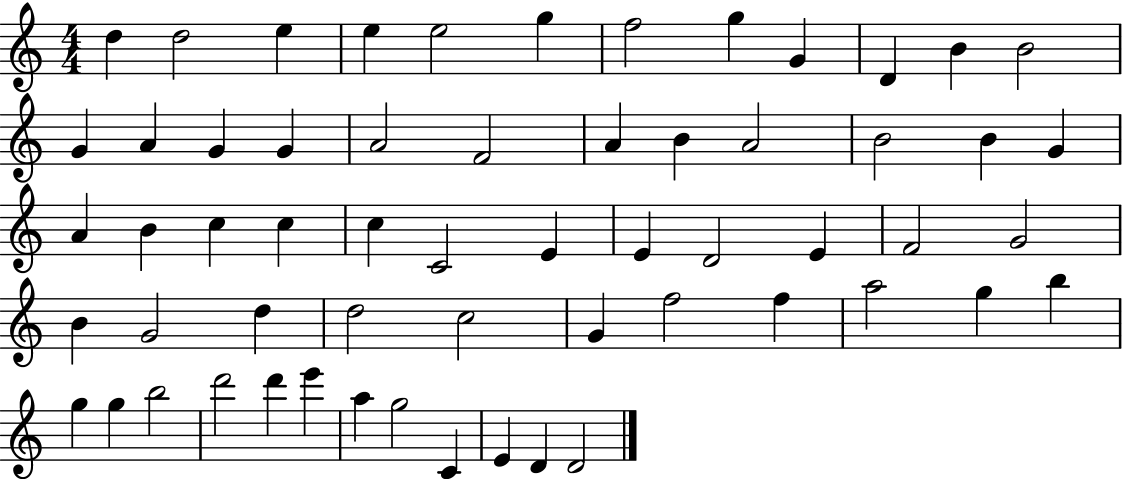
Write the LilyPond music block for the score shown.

{
  \clef treble
  \numericTimeSignature
  \time 4/4
  \key c \major
  d''4 d''2 e''4 | e''4 e''2 g''4 | f''2 g''4 g'4 | d'4 b'4 b'2 | \break g'4 a'4 g'4 g'4 | a'2 f'2 | a'4 b'4 a'2 | b'2 b'4 g'4 | \break a'4 b'4 c''4 c''4 | c''4 c'2 e'4 | e'4 d'2 e'4 | f'2 g'2 | \break b'4 g'2 d''4 | d''2 c''2 | g'4 f''2 f''4 | a''2 g''4 b''4 | \break g''4 g''4 b''2 | d'''2 d'''4 e'''4 | a''4 g''2 c'4 | e'4 d'4 d'2 | \break \bar "|."
}